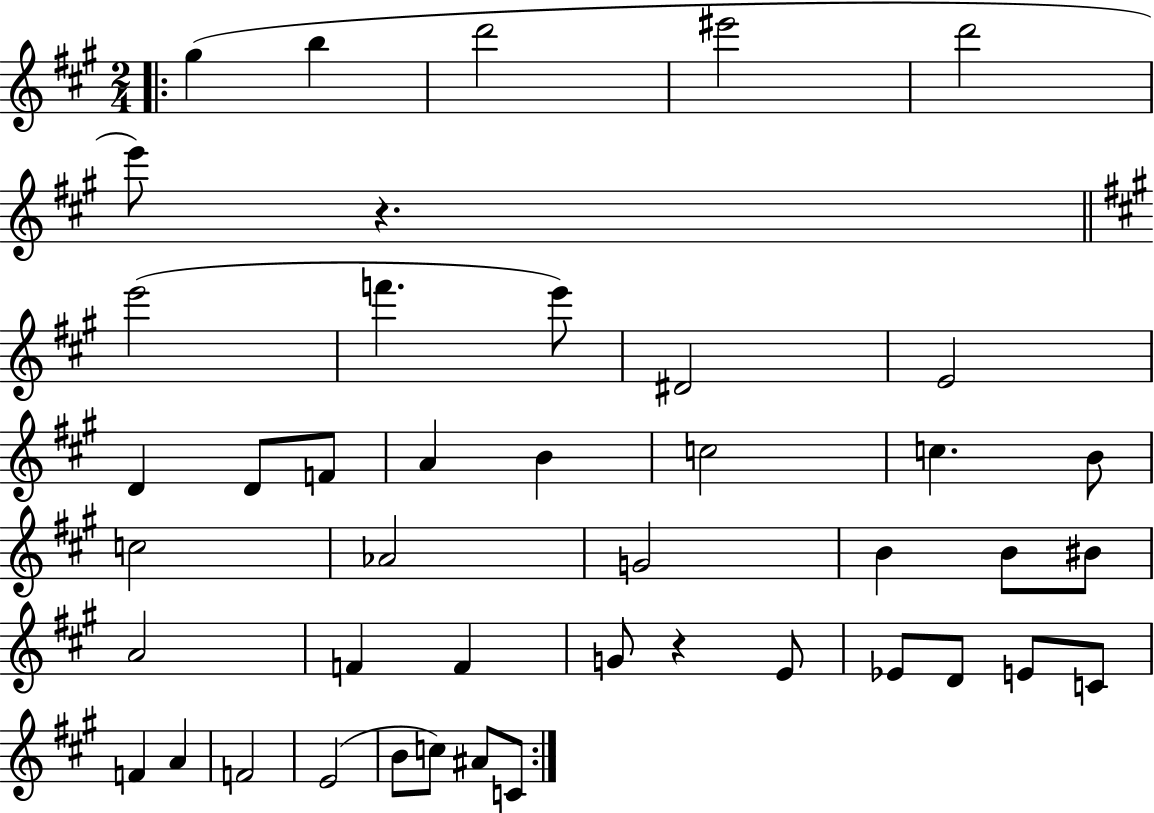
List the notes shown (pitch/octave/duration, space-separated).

G#5/q B5/q D6/h E#6/h D6/h E6/e R/q. E6/h F6/q. E6/e D#4/h E4/h D4/q D4/e F4/e A4/q B4/q C5/h C5/q. B4/e C5/h Ab4/h G4/h B4/q B4/e B#4/e A4/h F4/q F4/q G4/e R/q E4/e Eb4/e D4/e E4/e C4/e F4/q A4/q F4/h E4/h B4/e C5/e A#4/e C4/e